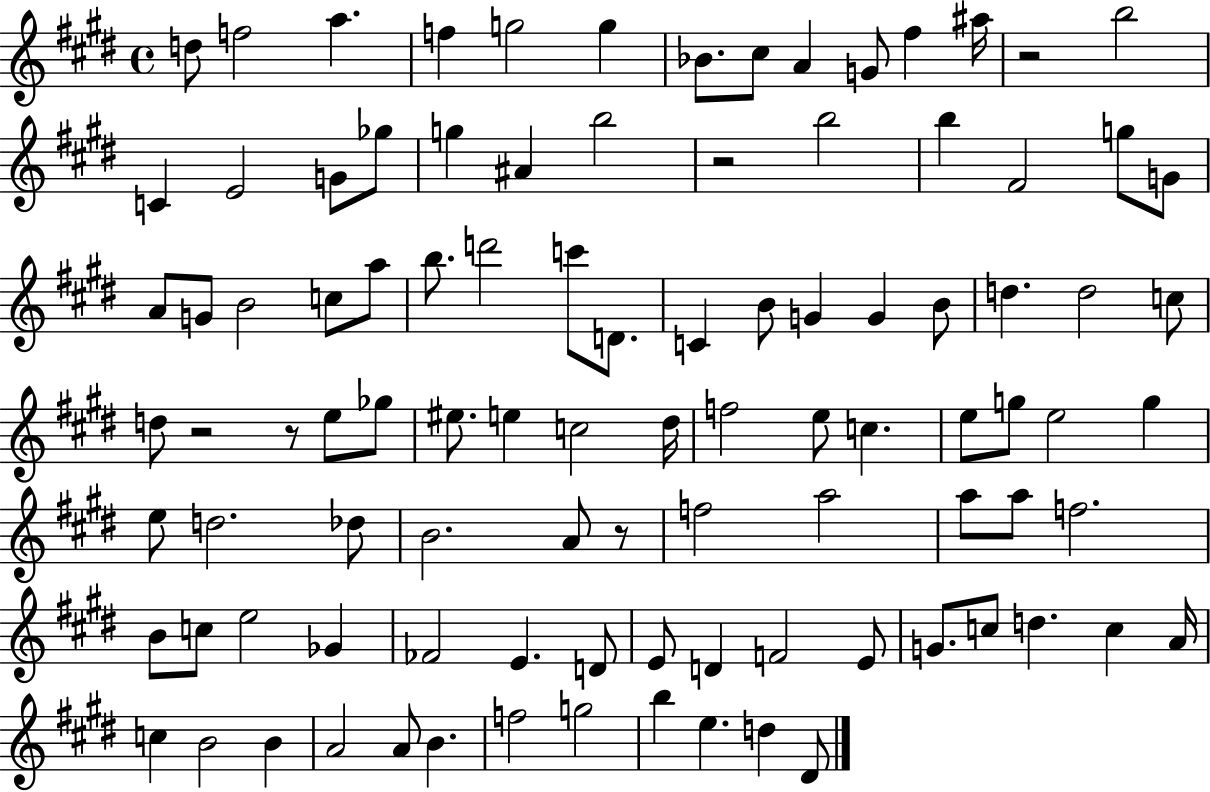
D5/e F5/h A5/q. F5/q G5/h G5/q Bb4/e. C#5/e A4/q G4/e F#5/q A#5/s R/h B5/h C4/q E4/h G4/e Gb5/e G5/q A#4/q B5/h R/h B5/h B5/q F#4/h G5/e G4/e A4/e G4/e B4/h C5/e A5/e B5/e. D6/h C6/e D4/e. C4/q B4/e G4/q G4/q B4/e D5/q. D5/h C5/e D5/e R/h R/e E5/e Gb5/e E#5/e. E5/q C5/h D#5/s F5/h E5/e C5/q. E5/e G5/e E5/h G5/q E5/e D5/h. Db5/e B4/h. A4/e R/e F5/h A5/h A5/e A5/e F5/h. B4/e C5/e E5/h Gb4/q Fb4/h E4/q. D4/e E4/e D4/q F4/h E4/e G4/e. C5/e D5/q. C5/q A4/s C5/q B4/h B4/q A4/h A4/e B4/q. F5/h G5/h B5/q E5/q. D5/q D#4/e